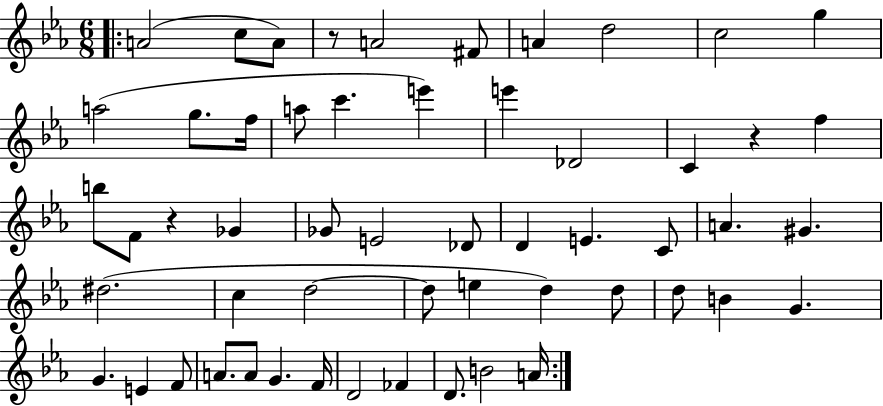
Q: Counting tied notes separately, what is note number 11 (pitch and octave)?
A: G5